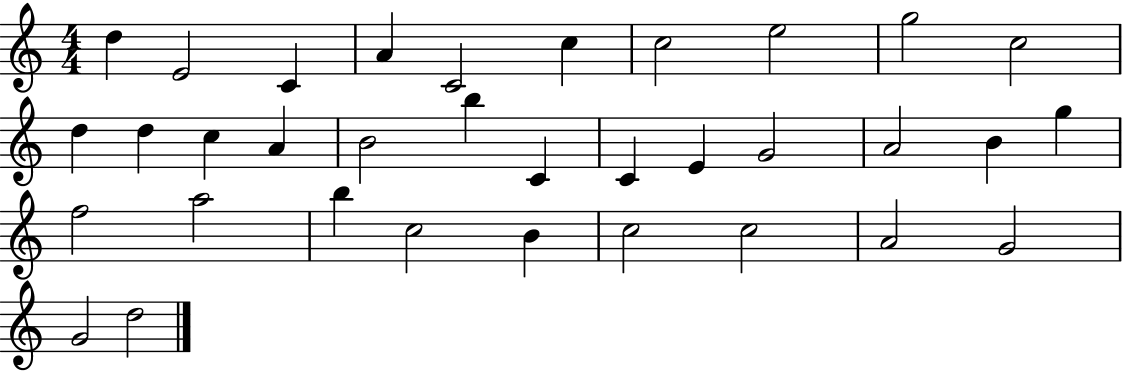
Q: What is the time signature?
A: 4/4